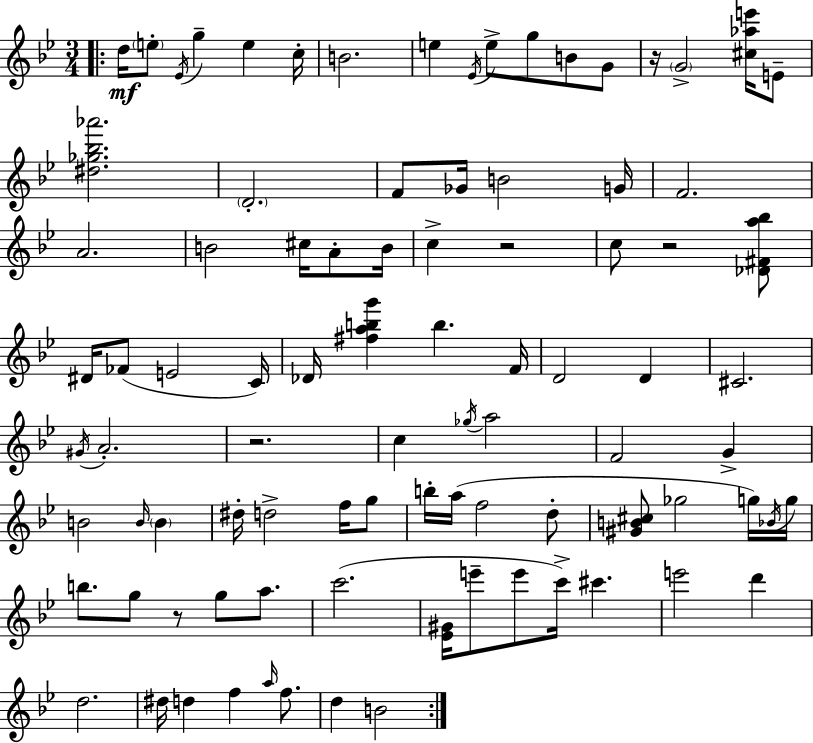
{
  \clef treble
  \numericTimeSignature
  \time 3/4
  \key bes \major
  \repeat volta 2 { \bar ".|:" d''16\mf \parenthesize e''8-. \acciaccatura { ees'16 } g''4-- e''4 c''16-. | b'2. | e''4 \acciaccatura { ees'16 } e''8-> g''8 b'8 g'8 | r16 \parenthesize g'2-> <cis'' aes'' e'''>16 e'8-- | \break <dis'' ges'' bes'' aes'''>2. | \parenthesize d'2.-. | f'8 ges'16 b'2 g'16 | f'2. | \break a'2. | b'2 cis''16 a'8-. b'16 | c''4-> r2 | c''8 r2 <des' fis' a'' bes''>8 | \break dis'16 fes'8( e'2 c'16) | des'16 <fis'' a'' b'' g'''>4 b''4. f'16 | d'2 d'4 | cis'2. | \break \acciaccatura { gis'16 } a'2.-. | r2. | c''4 \acciaccatura { ges''16 } a''2 | f'2 g'4-> | \break b'2 \grace { b'16 } \parenthesize b'4 | dis''16-. d''2-> f''16 g''8 | b''16-. a''16( f''2 d''8-. | <gis' b' cis''>8 ges''2 g''16) \acciaccatura { bes'16 } g''16 | \break b''8. g''8 r8 g''8 a''8. | c'''2.( | <ees' gis'>16 e'''8-- e'''8 c'''16->) cis'''4. | e'''2 d'''4 | \break d''2. | dis''16 d''4 f''4 \grace { a''16 } f''8. | d''4 b'2 | }
}